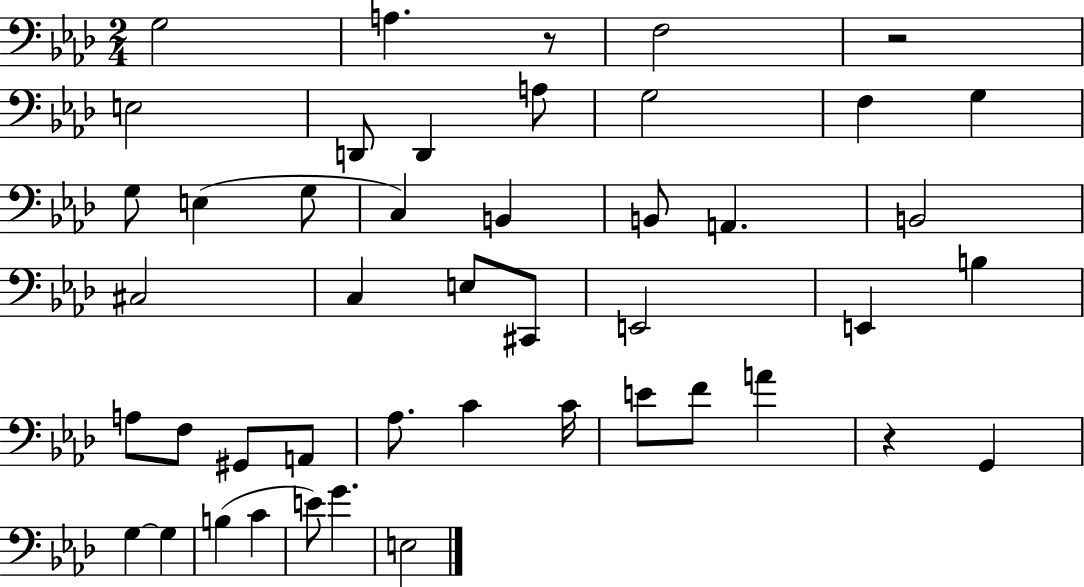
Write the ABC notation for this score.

X:1
T:
M:2/4
L:1/8
K:Ab clef=bass
G,4 | =A,3 z | F,4 | z4 |
=E,4 | =D,, =D,,2 =A, | G,4 | F,2 G,2 |
G, (=E,2 G, | C,2) =B,,2 | =B,, =A,,3 | =B,,4 |
^C,4 | C,2 =E, ^C,, | =E,,4 | =E,,2 =B,2 |
=A, F, ^G,, =A,, | A,3/2 C2 C/2 | =E F =A2 | z2 G,,2 |
G,2- G,2 | (=B,2 C2 | =E) G3 | =E,4 |]